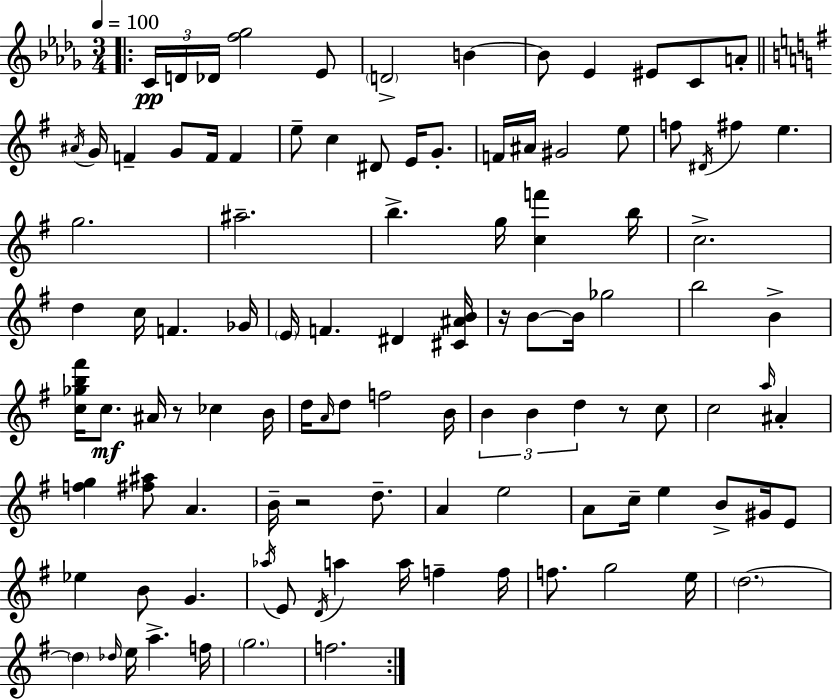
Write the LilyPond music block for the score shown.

{
  \clef treble
  \numericTimeSignature
  \time 3/4
  \key bes \minor
  \tempo 4 = 100
  \repeat volta 2 { \bar ".|:" \tuplet 3/2 { c'16\pp d'16 des'16 } <f'' ges''>2 ees'8 | \parenthesize d'2-> b'4~ | b'8 ees'4 eis'8 c'8 a'8-. | \bar "||" \break \key g \major \acciaccatura { ais'16 } g'16 f'4-- g'8 f'16 f'4 | e''8-- c''4 dis'8 e'16 g'8.-. | f'16 ais'16 gis'2 e''8 | f''8 \acciaccatura { dis'16 } fis''4 e''4. | \break g''2. | ais''2.-- | b''4.-> g''16 <c'' f'''>4 b''16 | c''2.-> | \break d''4 c''16 f'4. ges'16 | \parenthesize e'16 f'4. dis'4 <cis' ais' b'>16 | r16 b'8~ b'16 ges''2 | b''2 b'4-> | \break <c'' ges'' b'' fis'''>16 c''8.\mf ais'16 r8 ces''4 b'16 | d''16 \grace { a'16 } d''8 f''2 b'16 | \tuplet 3/2 { b'4 b'4 d''4 } r8 c''8 | c''2 \grace { a''16 } ais'4-. | \break <f'' g''>4 <fis'' ais''>8 a'4. | b'16-- r2 d''8.-- | a'4 e''2 | a'8 c''16-- e''4 b'8-> gis'16 e'8 | \break ees''4 b'8 g'4. | \acciaccatura { aes''16 } e'8 \acciaccatura { d'16 } a''4 a''16 f''4-- f''16 | f''8. g''2 e''16 | \parenthesize d''2.~ | \break \parenthesize d''4 \grace { des''16 } e''16 a''4.-> f''16 | \parenthesize g''2. | f''2. | }
}